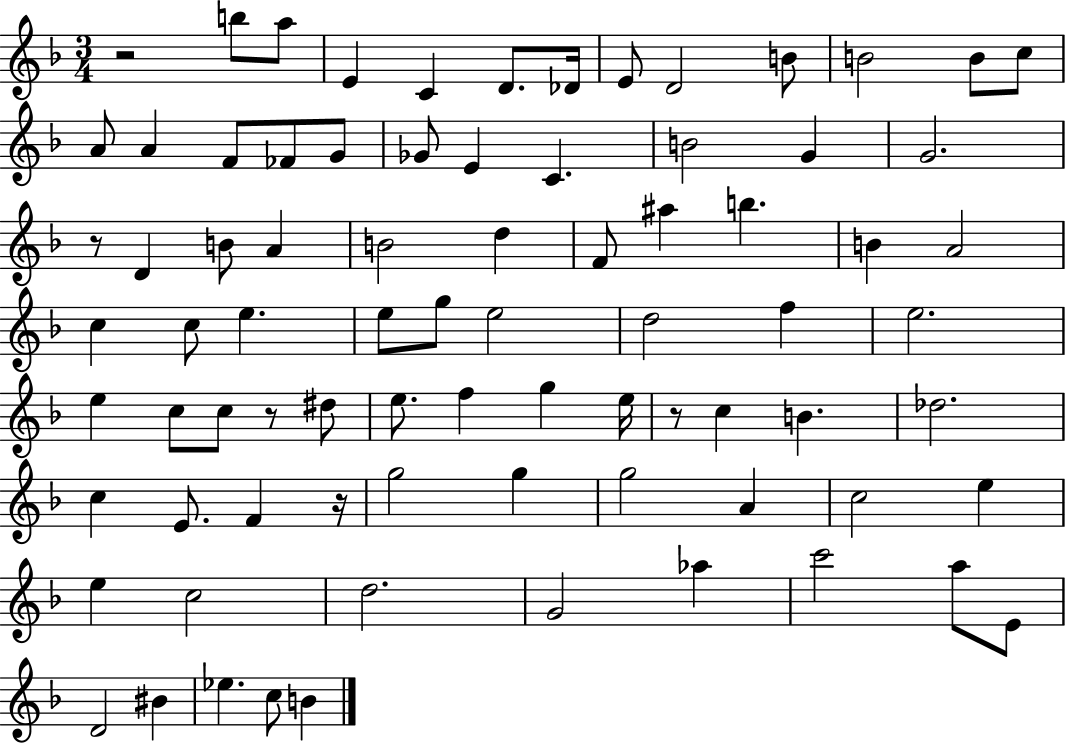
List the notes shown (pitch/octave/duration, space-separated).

R/h B5/e A5/e E4/q C4/q D4/e. Db4/s E4/e D4/h B4/e B4/h B4/e C5/e A4/e A4/q F4/e Fb4/e G4/e Gb4/e E4/q C4/q. B4/h G4/q G4/h. R/e D4/q B4/e A4/q B4/h D5/q F4/e A#5/q B5/q. B4/q A4/h C5/q C5/e E5/q. E5/e G5/e E5/h D5/h F5/q E5/h. E5/q C5/e C5/e R/e D#5/e E5/e. F5/q G5/q E5/s R/e C5/q B4/q. Db5/h. C5/q E4/e. F4/q R/s G5/h G5/q G5/h A4/q C5/h E5/q E5/q C5/h D5/h. G4/h Ab5/q C6/h A5/e E4/e D4/h B#4/q Eb5/q. C5/e B4/q